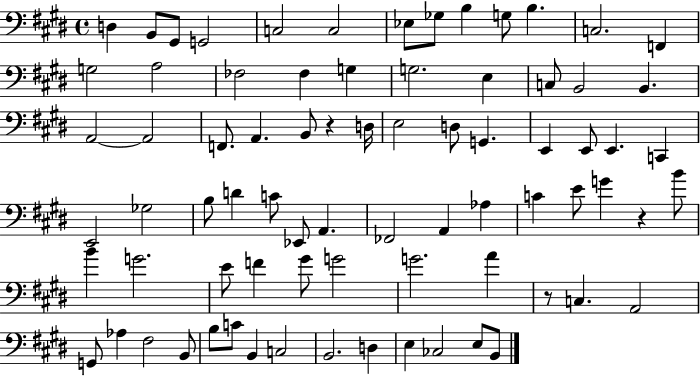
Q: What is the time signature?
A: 4/4